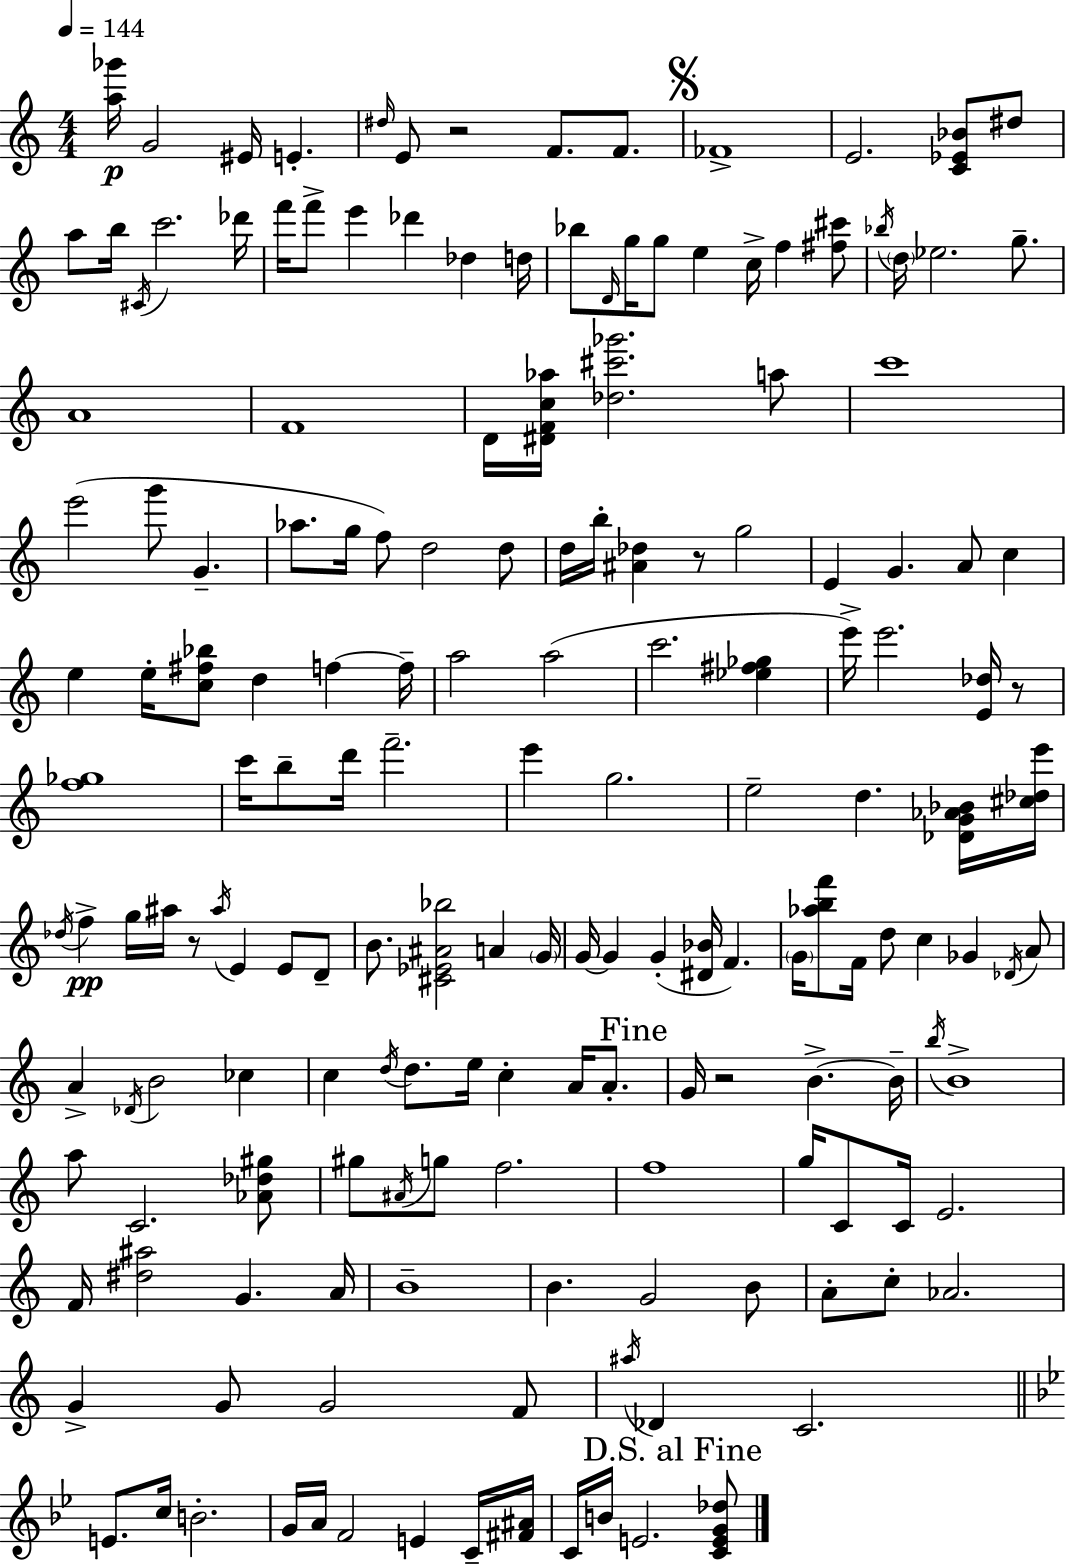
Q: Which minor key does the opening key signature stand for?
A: A minor